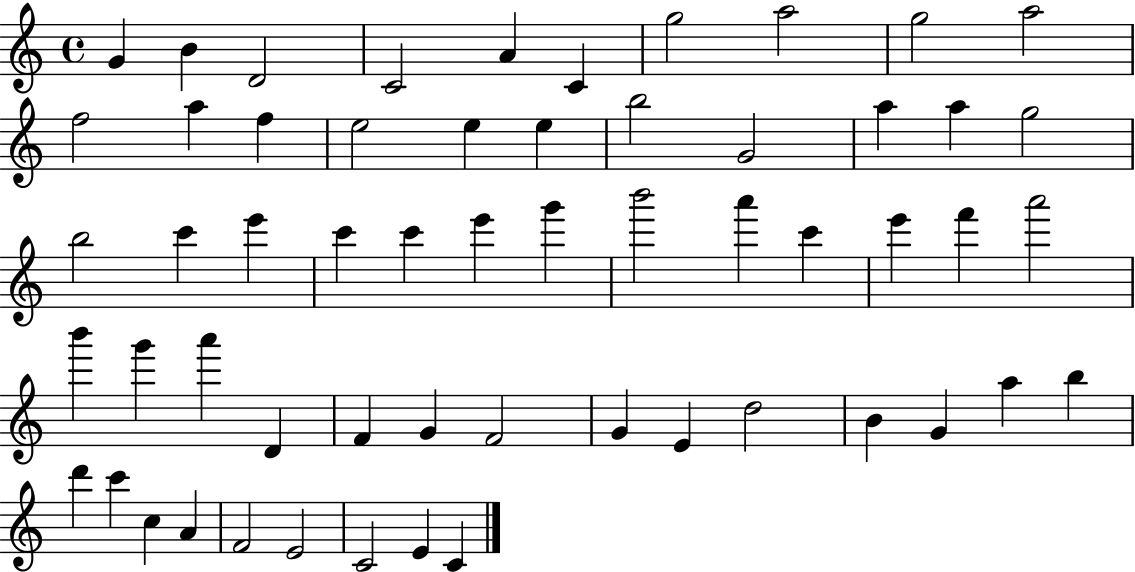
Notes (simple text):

G4/q B4/q D4/h C4/h A4/q C4/q G5/h A5/h G5/h A5/h F5/h A5/q F5/q E5/h E5/q E5/q B5/h G4/h A5/q A5/q G5/h B5/h C6/q E6/q C6/q C6/q E6/q G6/q B6/h A6/q C6/q E6/q F6/q A6/h B6/q G6/q A6/q D4/q F4/q G4/q F4/h G4/q E4/q D5/h B4/q G4/q A5/q B5/q D6/q C6/q C5/q A4/q F4/h E4/h C4/h E4/q C4/q